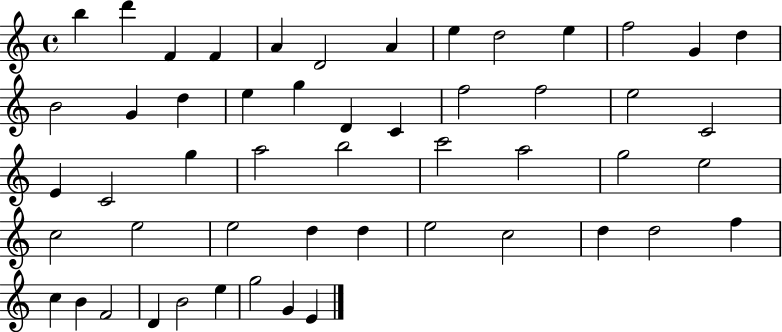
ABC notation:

X:1
T:
M:C
L:1/8
K:C
b2 d'2 F2 F2 | A2 D4 A2 | e2 d4 e2 | f4 G2 d2 |
B4 G2 d2 | e2 g2 D2 C2 | f4 f4 | e4 C4 |
E2 C4 g2 | a4 b4 | c'4 a4 | g4 e4 |
c4 e4 | e4 d2 d2 | e4 c4 | d2 d4 f2 |
c2 B2 F4 | D2 B4 e2 | g4 G2 E2 |]